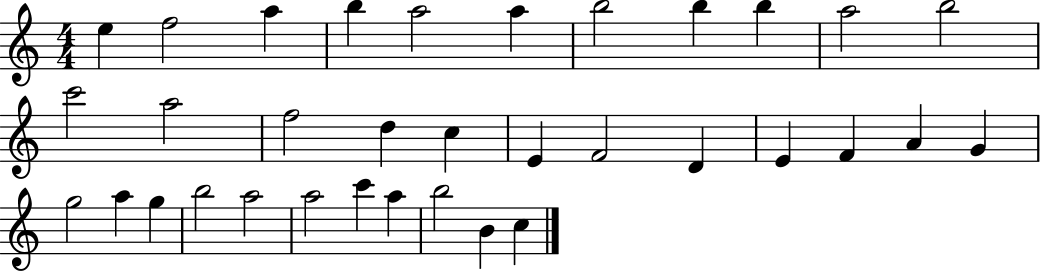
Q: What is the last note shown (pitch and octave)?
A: C5